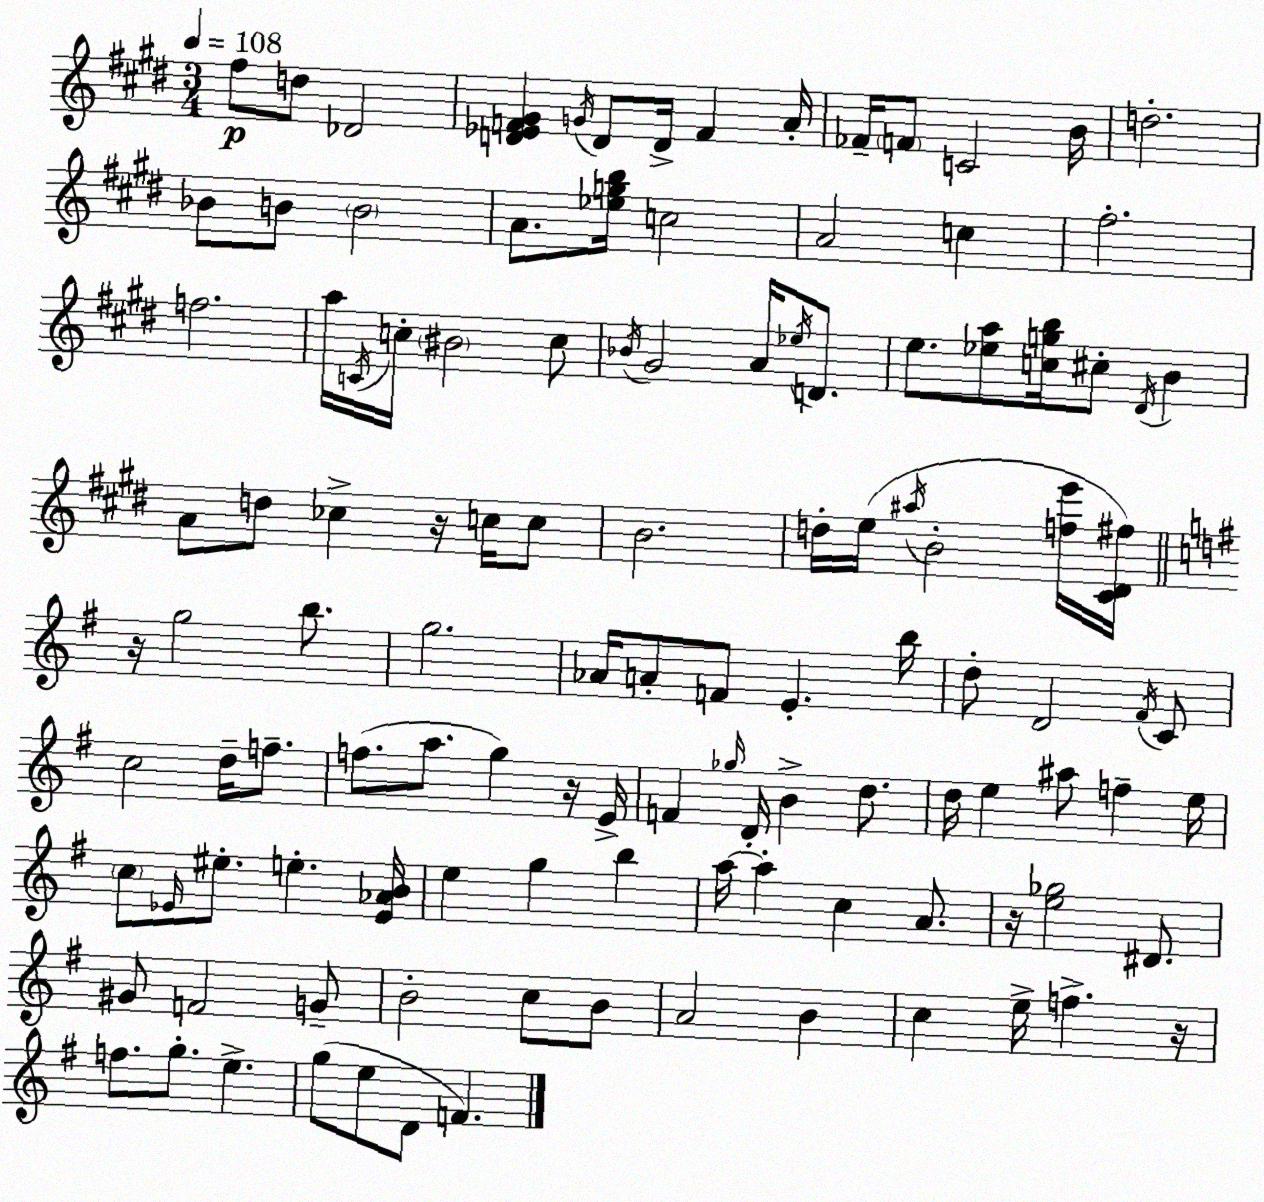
X:1
T:
M:3/4
L:1/8
Q:1/4=108
K:E
!p!f =d _D4 | [=D_E=FG]2 {/=G/2} =D !accent!=D/2 =F2 .A/2 | !tenuto!_F/2 =F =C4 B/2 | .=d6 |
_B =B =B4 | A3/2 [_e=gb]/2 =c4 | A4 =c2 | .f6 |
=f6 | a/2 {/=C/2} .=c/2 ^B4 =c | {/_B/2} G4 A/2 {/_e/2} =D3/2 | e3/2 [_ea] [=c=gb]/2 .^c {/D/2} B2 |
A =d !accent!_c2 z/2 =c/2 =c | B6 | .=d/2 (e/2 {/^a/2} .B4 [=fe']/2 [C^D^f]/2) ||
K:G
z/2 g4 b3/2 | g6 | _A/2 .=A =F .E3 b/2 | .d D4 {/F/2} C |
c4 !tenuto!d/2 !tenuto!=f3/2 | (=f3/2 a3/2 g2) z/2 !accent!E/2 | =F2 {_g/2} .D/2 !accent!B2 d3/2 | d/2 e2 ^a !tenuto!=f2 e/2 |
c {_E/2} .^e3/2 .=e3 [_E_AB]/2 | e2 g2 b2 | a/2- .a2 c2 A3/2 | z/2 [e_g]4 ^D3/2 |
^G =F4 !tenuto!=G | .B4 c B | A4 B2 | c2 !accent!e/2 !accent!=f3 z/2 |
=f3/2 .g3/2 !accent!e3 | (g e D =F3) |]